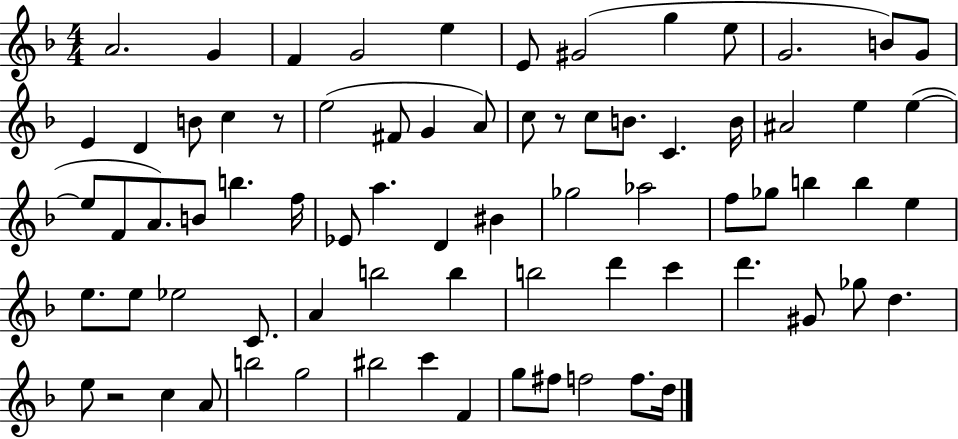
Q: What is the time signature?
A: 4/4